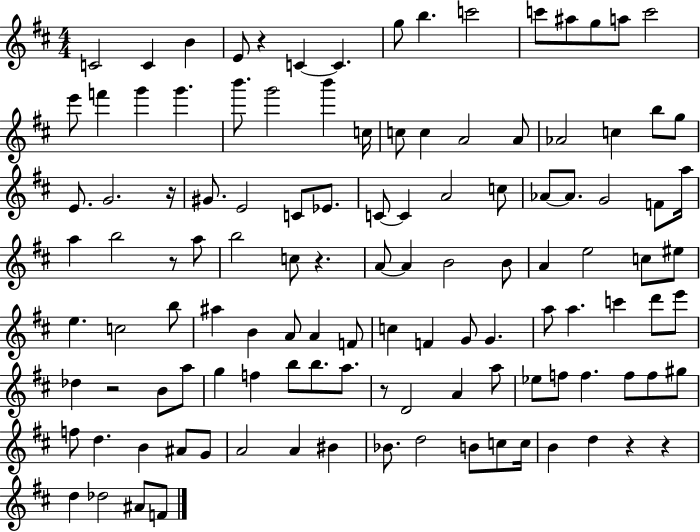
{
  \clef treble
  \numericTimeSignature
  \time 4/4
  \key d \major
  c'2 c'4 b'4 | e'8 r4 c'4~ c'4. | g''8 b''4. c'''2 | c'''8 ais''8 g''8 a''8 c'''2 | \break e'''8 f'''4 g'''4 g'''4. | b'''8. g'''2 b'''4 c''16 | c''8 c''4 a'2 a'8 | aes'2 c''4 b''8 g''8 | \break e'8. g'2. r16 | gis'8. e'2 c'8 ees'8. | c'8~ c'4 a'2 c''8 | aes'8~ aes'8. g'2 f'8 a''16 | \break a''4 b''2 r8 a''8 | b''2 c''8 r4. | a'8~ a'4 b'2 b'8 | a'4 e''2 c''8 eis''8 | \break e''4. c''2 b''8 | ais''4 b'4 a'8 a'4 f'8 | c''4 f'4 g'8 g'4. | a''8 a''4. c'''4 d'''8 e'''8 | \break des''4 r2 b'8 a''8 | g''4 f''4 b''8 b''8. a''8. | r8 d'2 a'4 a''8 | ees''8 f''8 f''4. f''8 f''8 gis''8 | \break f''8 d''4. b'4 ais'8 g'8 | a'2 a'4 bis'4 | bes'8. d''2 b'8 c''8 c''16 | b'4 d''4 r4 r4 | \break d''4 des''2 ais'8 f'8 | \bar "|."
}